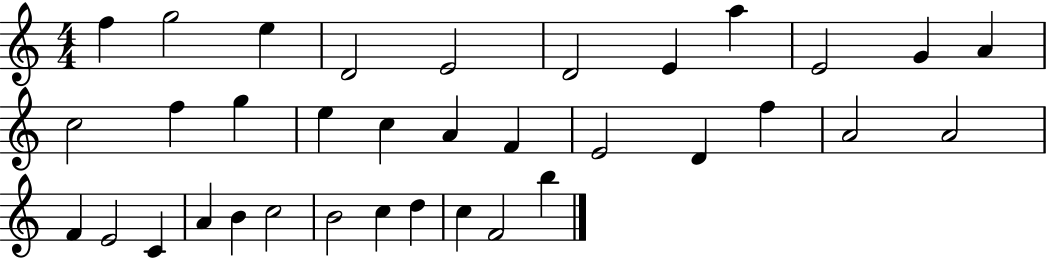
X:1
T:
M:4/4
L:1/8
K:C
f2 g4 e2 | D4 E4 | D4 E2 a2 | E4 G2 A2 |
c4 f2 g2 | e2 c2 A2 F2 | E4 D2 f2 | A4 A4 |
F2 E4 C2 | A2 B2 c4 | B4 c2 d2 | c2 F4 b2 |]